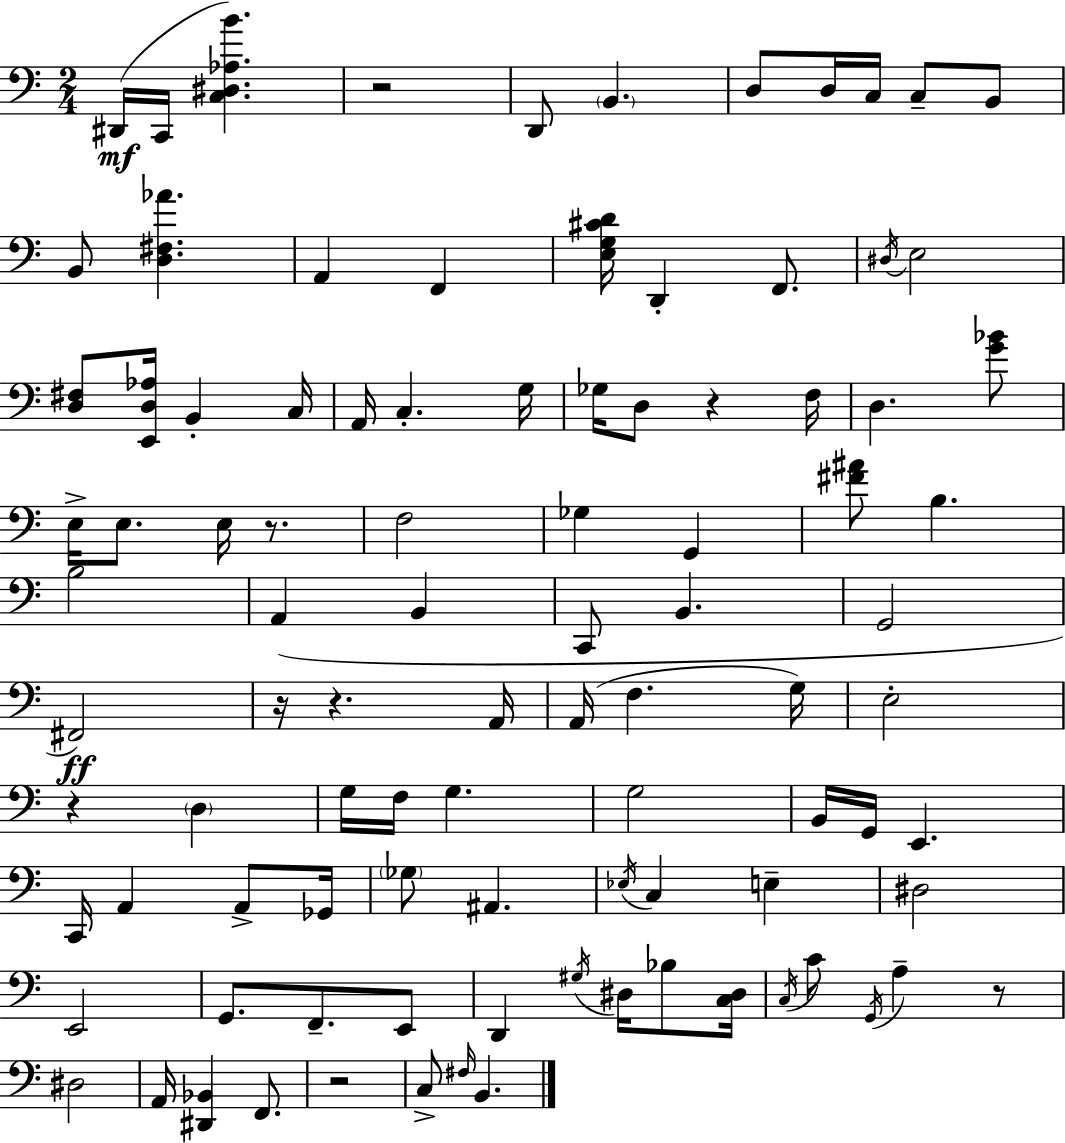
D#2/s C2/s [C3,D#3,Ab3,B4]/q. R/h D2/e B2/q. D3/e D3/s C3/s C3/e B2/e B2/e [D3,F#3,Ab4]/q. A2/q F2/q [E3,G3,C#4,D4]/s D2/q F2/e. {D#3/s} E3/h [D3,F#3]/e [E2,D3,Ab3]/s B2/q C3/s A2/s C3/q. G3/s Gb3/s D3/e R/q F3/s D3/q. [G4,Bb4]/e E3/s E3/e. E3/s R/e. F3/h Gb3/q G2/q [F#4,A#4]/e B3/q. B3/h A2/q B2/q C2/e B2/q. G2/h F#2/h R/s R/q. A2/s A2/s F3/q. G3/s E3/h R/q D3/q G3/s F3/s G3/q. G3/h B2/s G2/s E2/q. C2/s A2/q A2/e Gb2/s Gb3/e A#2/q. {Eb3/s} C3/q E3/q D#3/h E2/h G2/e. F2/e. E2/e D2/q {G#3/s} D#3/s Bb3/e [C3,D#3]/s {C3/s} C4/e {G2/s} A3/q R/e D#3/h A2/s [D#2,Bb2]/q F2/e. R/h C3/e {F#3/s} B2/q.